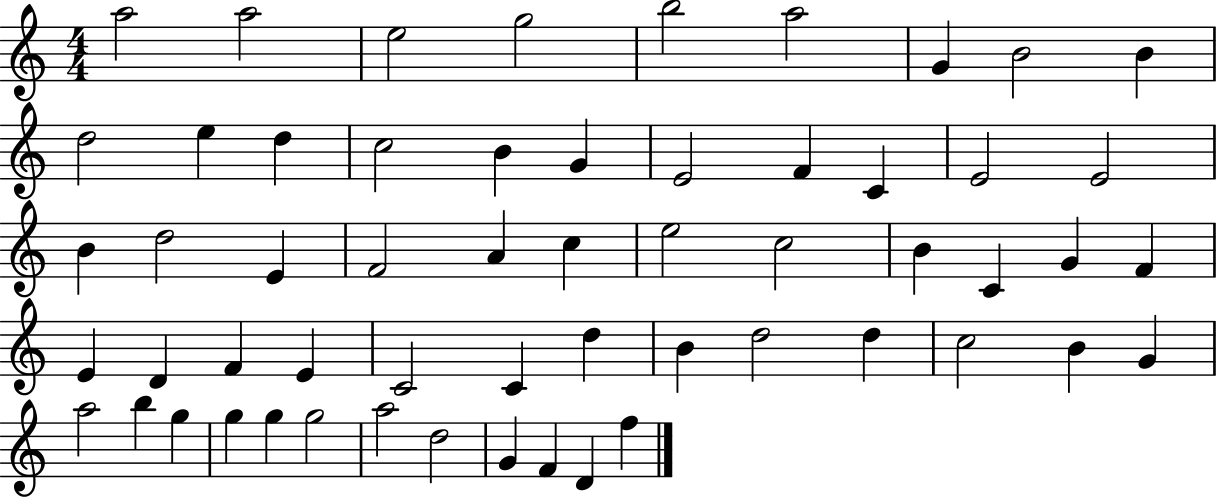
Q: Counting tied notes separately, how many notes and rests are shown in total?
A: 57